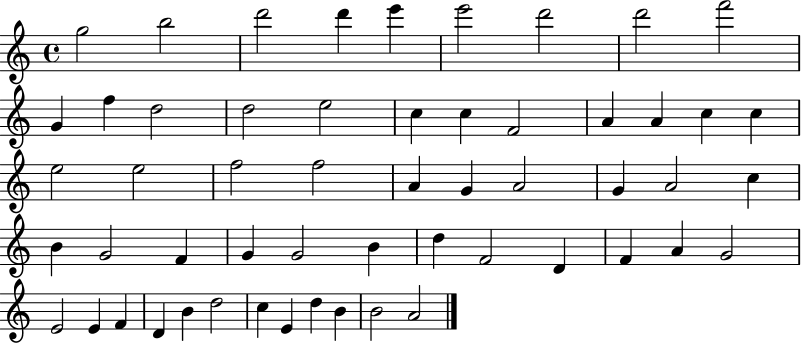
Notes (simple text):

G5/h B5/h D6/h D6/q E6/q E6/h D6/h D6/h F6/h G4/q F5/q D5/h D5/h E5/h C5/q C5/q F4/h A4/q A4/q C5/q C5/q E5/h E5/h F5/h F5/h A4/q G4/q A4/h G4/q A4/h C5/q B4/q G4/h F4/q G4/q G4/h B4/q D5/q F4/h D4/q F4/q A4/q G4/h E4/h E4/q F4/q D4/q B4/q D5/h C5/q E4/q D5/q B4/q B4/h A4/h